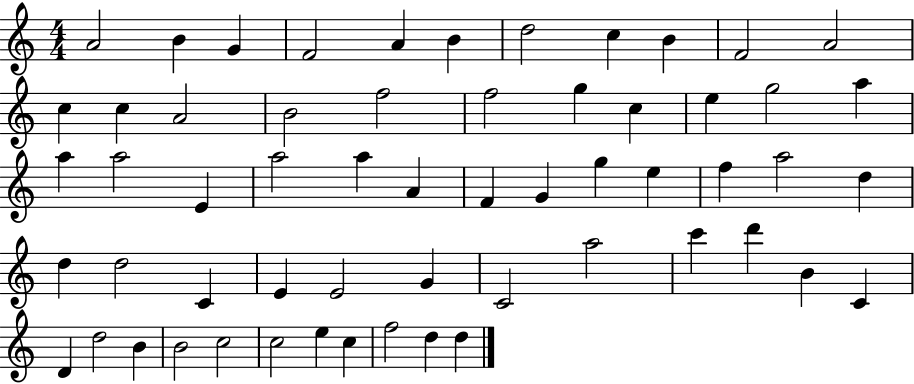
{
  \clef treble
  \numericTimeSignature
  \time 4/4
  \key c \major
  a'2 b'4 g'4 | f'2 a'4 b'4 | d''2 c''4 b'4 | f'2 a'2 | \break c''4 c''4 a'2 | b'2 f''2 | f''2 g''4 c''4 | e''4 g''2 a''4 | \break a''4 a''2 e'4 | a''2 a''4 a'4 | f'4 g'4 g''4 e''4 | f''4 a''2 d''4 | \break d''4 d''2 c'4 | e'4 e'2 g'4 | c'2 a''2 | c'''4 d'''4 b'4 c'4 | \break d'4 d''2 b'4 | b'2 c''2 | c''2 e''4 c''4 | f''2 d''4 d''4 | \break \bar "|."
}